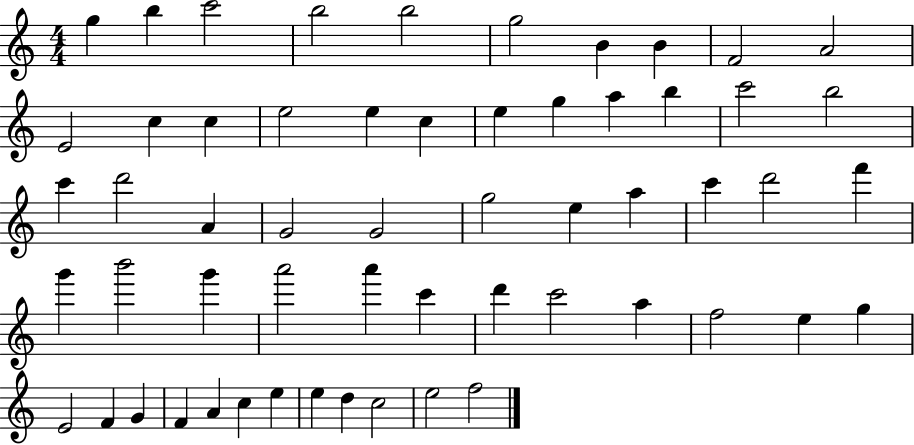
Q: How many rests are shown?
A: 0